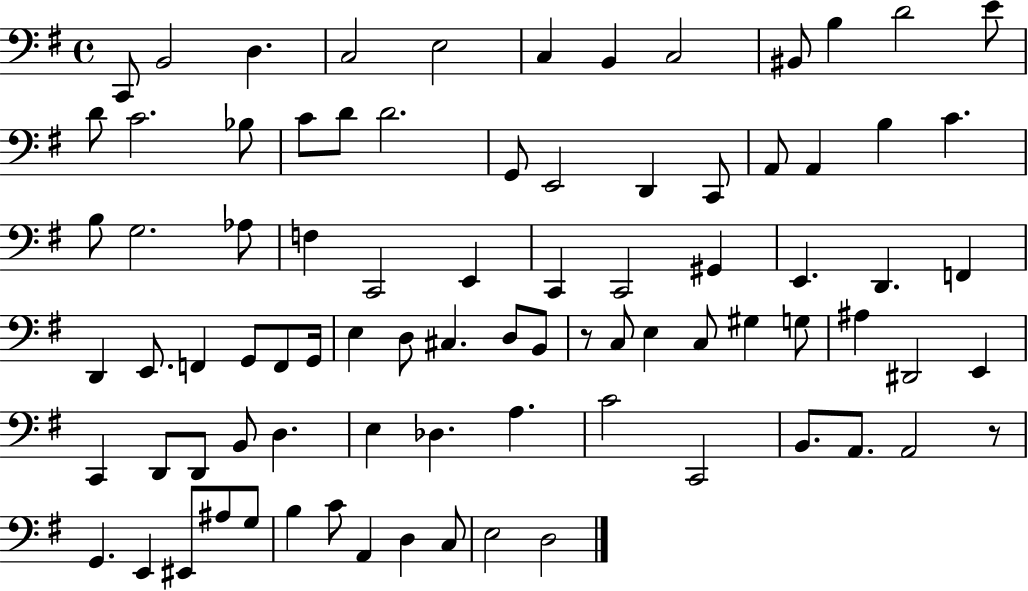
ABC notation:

X:1
T:
M:C
L:1/8
K:G clef=bass
C,, B,,4 D,3 | C,4 E,4 | C,2 B,,2 C,4 | ^B,, =B,2 D4 E |
D C6 _B, | C D D6 | G,, E,,4 D,,2 C,, | A,, A,,2 B,2 C3 |
B, G,6 _A, | =F,2 C,,4 E,,2 | C,,2 C,,4 ^G,,2 | E,,3 D,,3 =F,,2 |
D,,2 E,,3/2 =F,,2 G,, =F,, G,,/2 | E,2 D, ^C,3 D, B,, | z C, E,2 C, ^G,2 =G, | ^A,2 ^D,,4 E,,2 |
C,,2 D,, D,, B,, D,3 | E,2 _D,3 A,3 | C4 C,,4 | B,,3/2 A,,3/2 A,,4 z |
G,,3 E,,2 ^E,, ^A, G, | B,2 C A,,2 D,2 C, | E,4 D,4 |]